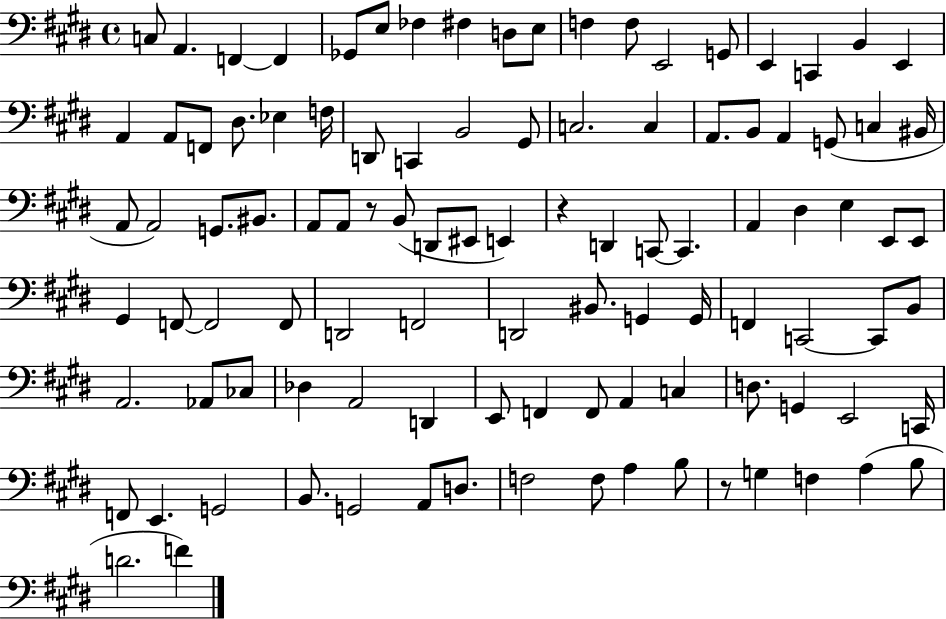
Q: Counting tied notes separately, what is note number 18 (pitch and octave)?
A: E2